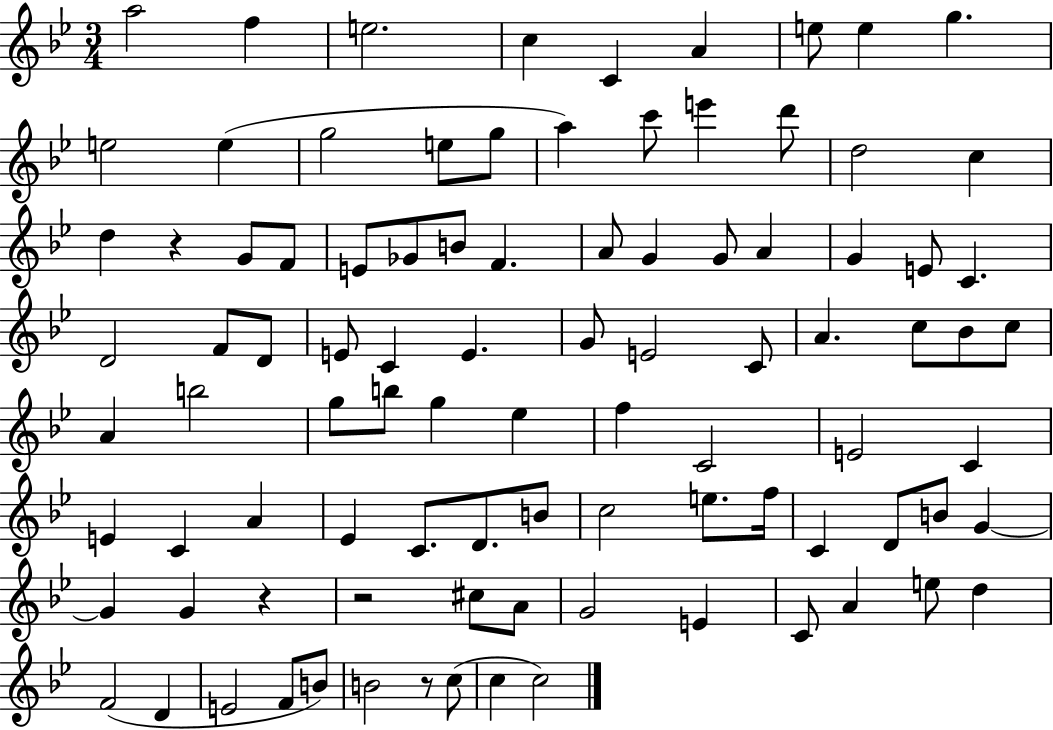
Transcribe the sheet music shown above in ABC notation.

X:1
T:
M:3/4
L:1/8
K:Bb
a4 f2 | =e6 | c2 C2 A2 | =e =e2 g3 |
=e4 (=e2 | g4 =e g | a2) c' =e'2 d' | d4 c2 |
d2 z2 G F | =E _G =B F3 | A G2 G A2 | G2 =E C3 |
D4 F D | =E C2 =E3 | G =E4 C | A3 c B c |
A2 =b4 | g =b g2 e2 | f2 C4 | =E4 C2 |
=E2 C2 A2 | E2 C3/2 D3/2 =B | c4 =e3/2 f/2 | C2 D =B G2- |
G2 G2 z2 | z4 ^c A | G4 =E2 | C A2 =e d2 |
(F4 D2 | =E4 F =B) | =B4 z (c | c2 c4) |]